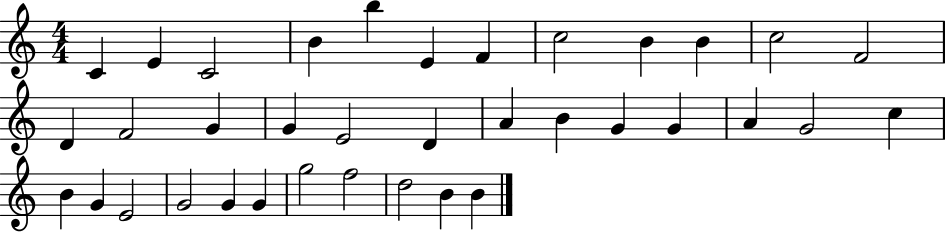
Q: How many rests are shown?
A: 0